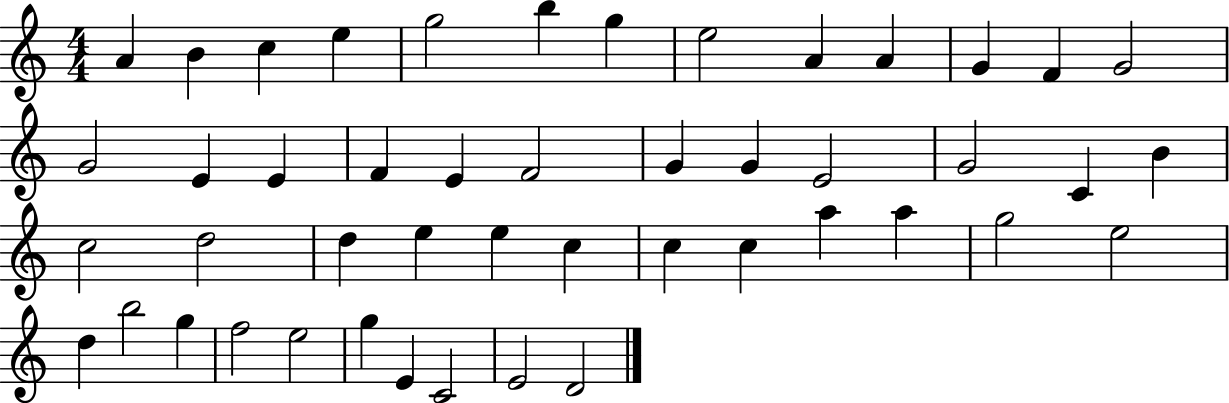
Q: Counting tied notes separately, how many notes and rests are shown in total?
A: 47